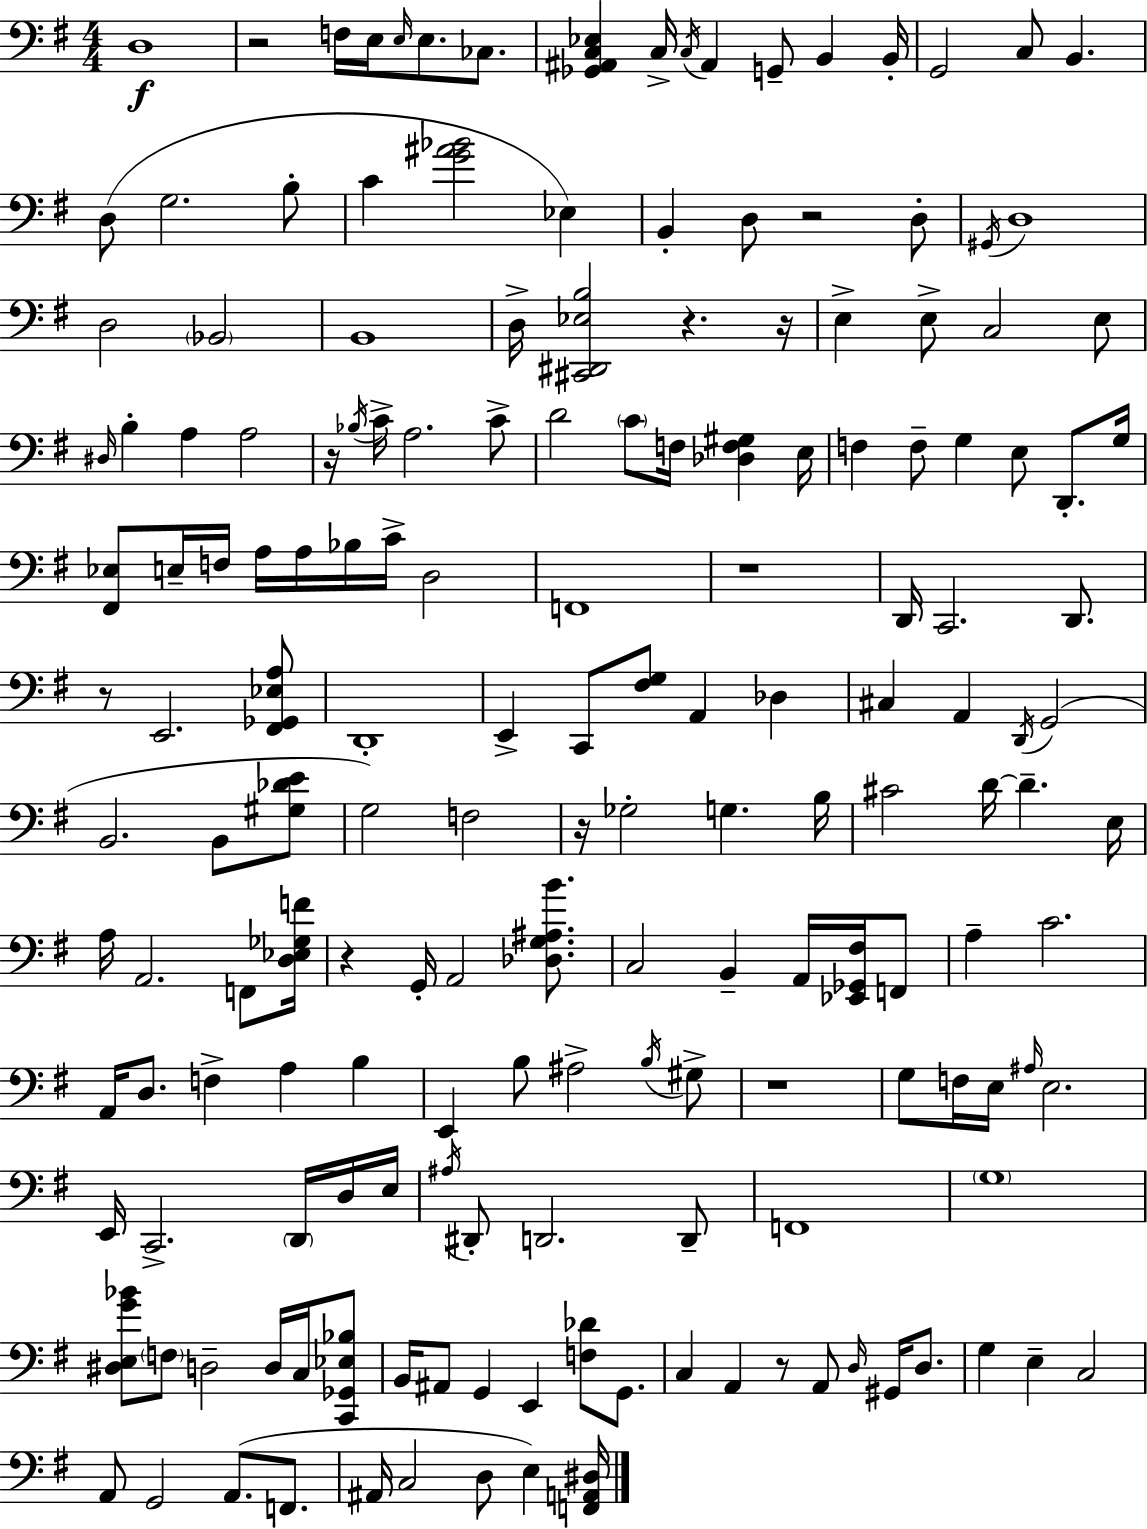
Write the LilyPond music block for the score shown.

{
  \clef bass
  \numericTimeSignature
  \time 4/4
  \key g \major
  d1\f | r2 f16 e16 \grace { e16 } e8. ces8. | <ges, ais, c ees>4 c16-> \acciaccatura { c16 } ais,4 g,8-- b,4 b,16-. | g,2 c8 b,4. | \break d8( g2. b8-. | c'4 <g' ais' bes'>2 ees4) | b,4-. d8 r2 d8-. | \acciaccatura { gis,16 } d1 | \break d2 \parenthesize bes,2 | b,1 | d16-> <cis, dis, ees b>2 r4. r16 | e4-> e8-> c2 e8 | \break \grace { dis16 } b4-. a4 a2 | r16 \acciaccatura { bes16 } c'16-> a2. c'8-> | d'2 \parenthesize c'8 f16 <des f gis>4 e16 | f4 f8-- g4 e8 d,8.-. g16 | \break <fis, ees>8 e16-- f16 a16 a16 bes16 c'16-> d2 | f,1 | r1 | d,16 c,2. d,8. | \break r8 e,2. <fis, ges, ees a>8 | d,1-. | e,4-> c,8 <fis g>8 a,4 des4 | cis4 a,4 \acciaccatura { d,16 }( g,2 | \break b,2. b,8 <gis des' e'>8 | g2) f2 | r16 ges2-. g4. b16 | cis'2 d'16~ d'4.-- e16 | \break a16 a,2. f,8 <d ees ges f'>16 | r4 g,16-. a,2 <des g ais b'>8. | c2 b,4-- a,16 <ees, ges, fis>16 f,8 | a4-- c'2. | \break a,16 d8. f4-> a4 b4 | e,4 b8 ais2-> \acciaccatura { b16 } gis8-> | r1 | g8 f16 e16 \grace { ais16 } e2. | \break e,16 c,2.-> \parenthesize d,16 d16 e16 | \acciaccatura { ais16 } dis,8-. d,2. d,8-- | f,1 | \parenthesize g1 | \break <dis e g' bes'>8 \parenthesize f8 d2-- d16 c16 <c, ges, ees bes>8 | b,16 ais,8 g,4 e,4 <f des'>8 g,8. | c4 a,4 r8 a,8 \grace { d16 } gis,16 d8. | g4 e4-- c2 | \break a,8 g,2 a,8.( f,8. | ais,16 c2 d8 e4) <f, a, dis>16 | \bar "|."
}